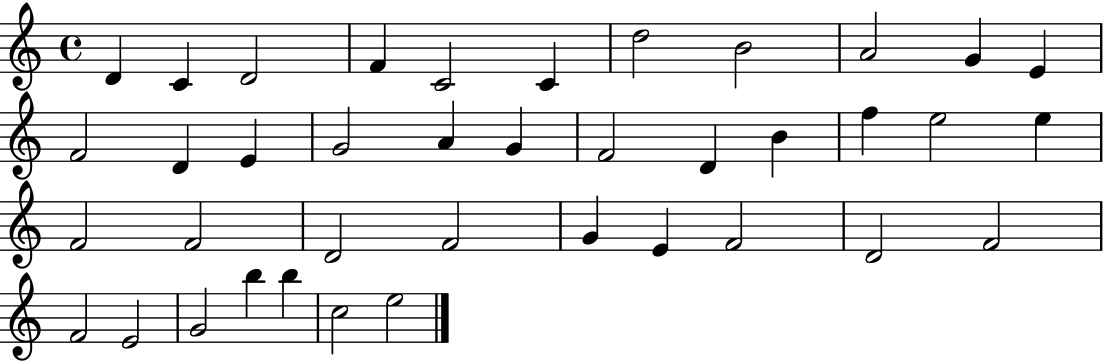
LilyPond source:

{
  \clef treble
  \time 4/4
  \defaultTimeSignature
  \key c \major
  d'4 c'4 d'2 | f'4 c'2 c'4 | d''2 b'2 | a'2 g'4 e'4 | \break f'2 d'4 e'4 | g'2 a'4 g'4 | f'2 d'4 b'4 | f''4 e''2 e''4 | \break f'2 f'2 | d'2 f'2 | g'4 e'4 f'2 | d'2 f'2 | \break f'2 e'2 | g'2 b''4 b''4 | c''2 e''2 | \bar "|."
}